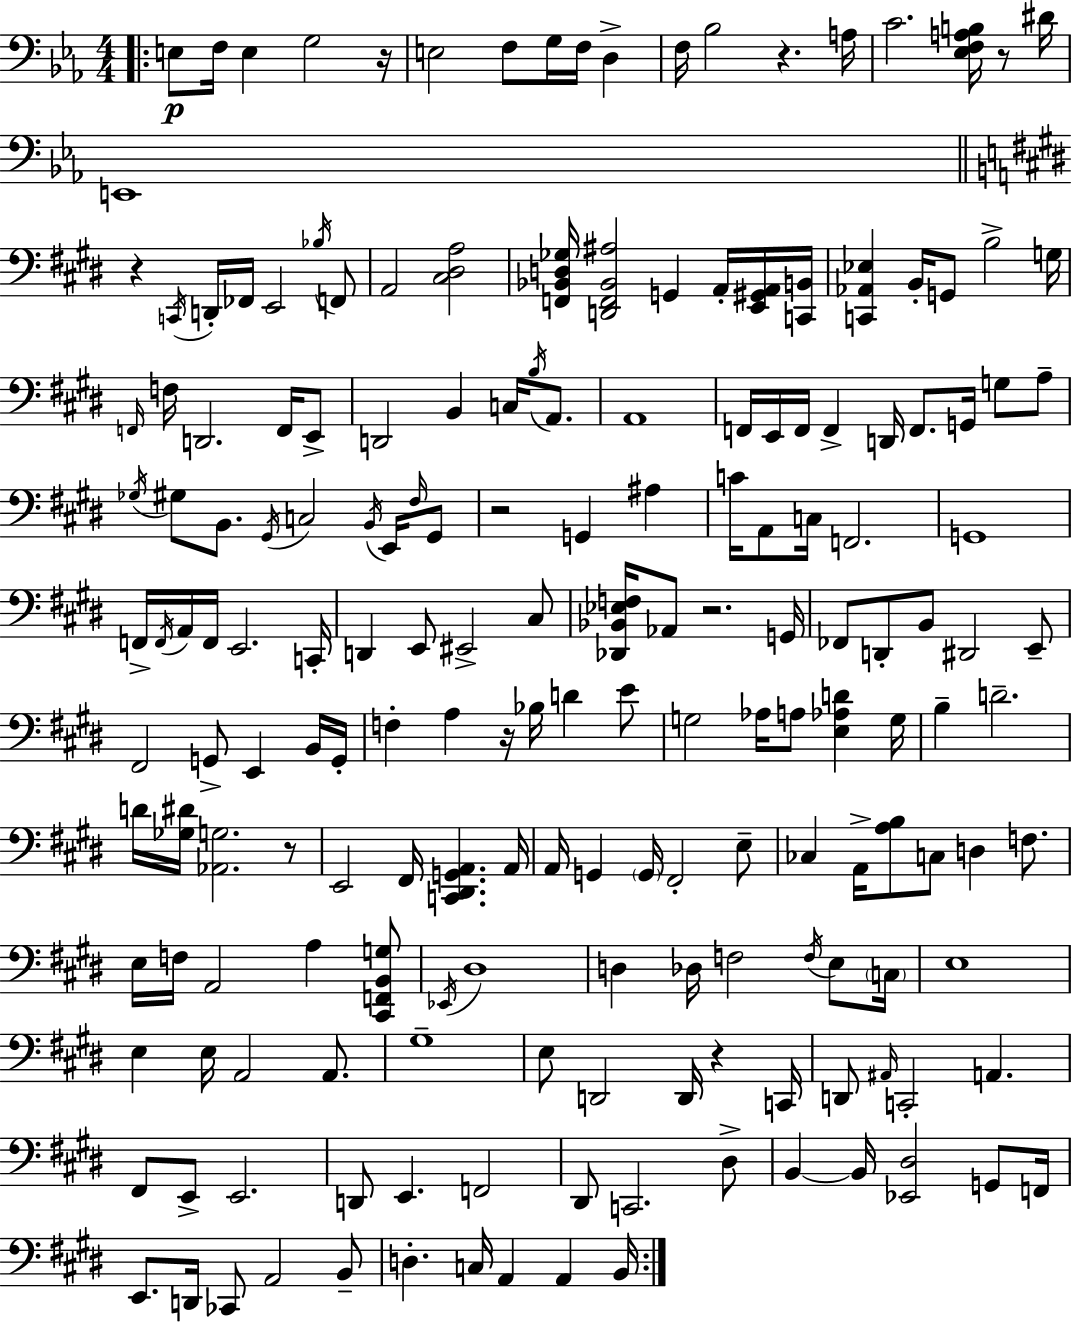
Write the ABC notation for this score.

X:1
T:
M:4/4
L:1/8
K:Eb clef=bass
|: !p!=E, F,/2 =E,2 G,4 z/2 | =E,4 F, G,/2 F,/2 !accent!D,2 | F,/2 B,4 z3 =A,/2 | C6 [E,F,=A,=B,]/2 z ^D/2 |
=E,,8 ||
K:E clef=bass
z2 {/=C,,/2} .=D,,/2 _F,,/2 E,,4 {/_B,/2} =F,, | A,,4 [C,D,A,]4 | [=F,,_B,,=D,_G,]/2 [=D,,=F,,_B,,^A,]4 =G,,2 .=A,,/2 [E,,^G,,=A,,]/2 [=C,,=B,,]/2 | [=C,,_A,,_E,]2 .B,,/2 =G,, !accent!B,4 =G,/2 |
{=F,,/2} =F,/2 =D,,6 =F,,/2 !accent!E,, | =D,,4 B,,2 =C,/2 {/B,/2} A,,3/2 | A,,8 | =F,,/2 E,,/2 =F,,/2 !accent!=F,,2 =D,,/2 =F,,3/2 =G,,/2 =G, !tenuto!A, |
{/_G,/2} ^G, B,,3/2 {/^G,,/2} =C,4 {/B,,/2} E,,/2 {F,/2} ^G,, | z4 =G,,2 ^A,2 | =C/2 A,, =C,/2 =F,,6 | =G,,8 |
!accent!=F,,/2 {/=F,,/2} A,,/2 =F,,/2 E,,6 .=C,,/2 | =D,,2 E,, !accent!^E,,4 C, | [_D,,_B,,_E,=F,]/2 _A,, z6 =G,,/2 | _F,, .=D,, B,, ^D,,4 !tenuto!E,, |
F,,4 !accent!=G,, E,,2 B,,/2 .=G,,/2 | .=F,2 A,2 z/2 _B,/2 =D2 E | =G,4 _A,/2 =A, [E,_A,=D]2 =G,/2 | !tenuto!B,2 !tenuto!=D6 |
=D/2 [_G,^D]/2 [_A,,=G,]6 z | E,,4 F,,/2 [=C,,D,,=G,,A,,]3 A,,/2 | A,,/2 =G,,2 =G,,/2 .F,,4 !tenuto!E, | _C,2 !accent!A,,/2 [A,B,] =C, =D,2 =F,3/2 |
E,/2 =F,/2 A,,4 A,2 [C,,=F,,B,,=G,] | {/_E,,/2} D,8 | =D,2 _D,/2 =F,4 {/=F,/2} E, =C,/2 | E,8 |
E,2 E,/2 A,,4 A,,3/2 | !tenuto!G,8 | E, =D,,4 =D,,/2 z2 =C,,/2 | =D,, {^A,,/2} .=C,,4 =A,,3 |
F,, !accent!E,, E,,6 | =D,, E,,3 =F,,4 | D,, =C,,6 !accent!D, | B,,2- B,,/2 [_E,,D,]4 =G,, =F,,/2 |
E,,3/2 =D,,/2 _C,, A,,4 !tenuto!B,, | .=D,3 =C,/2 A,,2 A,,2 B,,/2 :|